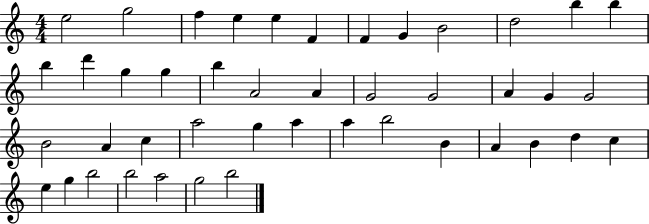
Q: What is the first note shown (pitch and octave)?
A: E5